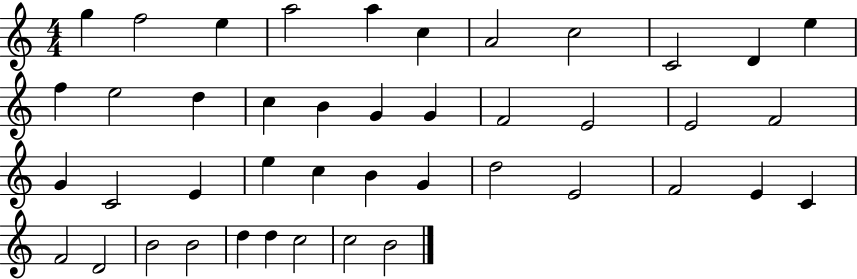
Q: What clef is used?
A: treble